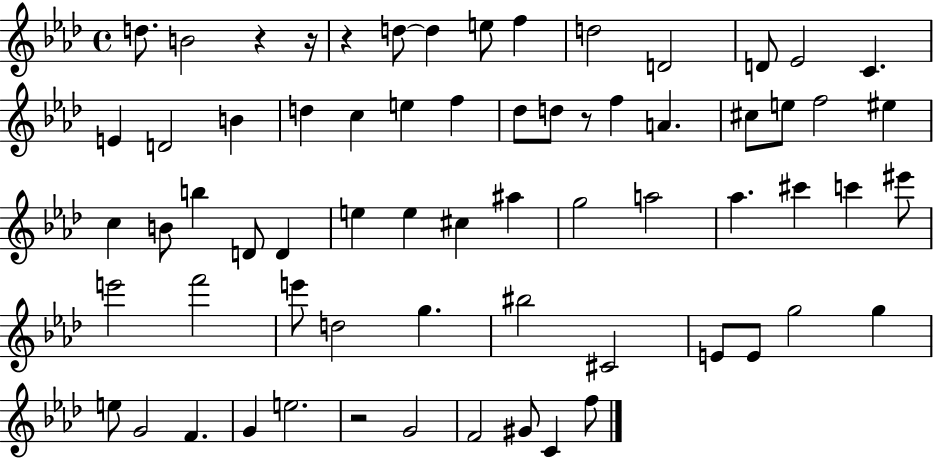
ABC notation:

X:1
T:
M:C
L:1/8
K:Ab
=d3/2 =B4 z2 z/2 | z2 =d- =d2 =e f2 | =d4 =D4 | =D E4 C3 |
=E2 =D4 =B2 | =d2 c2 =e2 f2 | d =d z f2 =A3 | ^c =e f4 ^e2 |
c2 =B =b2 =D =D2 | =e2 =e2 ^c2 ^a2 | g4 =a4 | a3 ^c'2 =c'2 ^e' |
=e'4 f'4 | =e' =d4 g3 | ^b4 ^C4 | =E =E g4 g2 |
=e G4 F3 | G2 =e6 | z4 G4 | F4 ^G C2 f |]